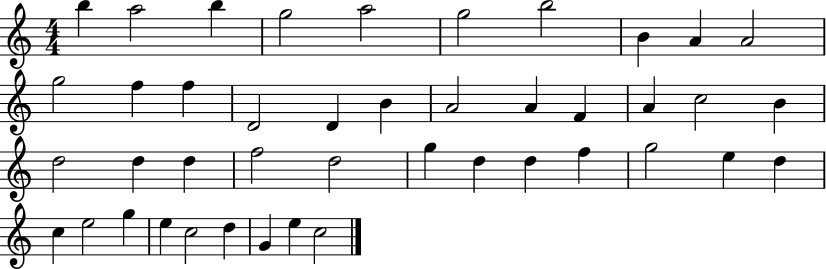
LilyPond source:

{
  \clef treble
  \numericTimeSignature
  \time 4/4
  \key c \major
  b''4 a''2 b''4 | g''2 a''2 | g''2 b''2 | b'4 a'4 a'2 | \break g''2 f''4 f''4 | d'2 d'4 b'4 | a'2 a'4 f'4 | a'4 c''2 b'4 | \break d''2 d''4 d''4 | f''2 d''2 | g''4 d''4 d''4 f''4 | g''2 e''4 d''4 | \break c''4 e''2 g''4 | e''4 c''2 d''4 | g'4 e''4 c''2 | \bar "|."
}